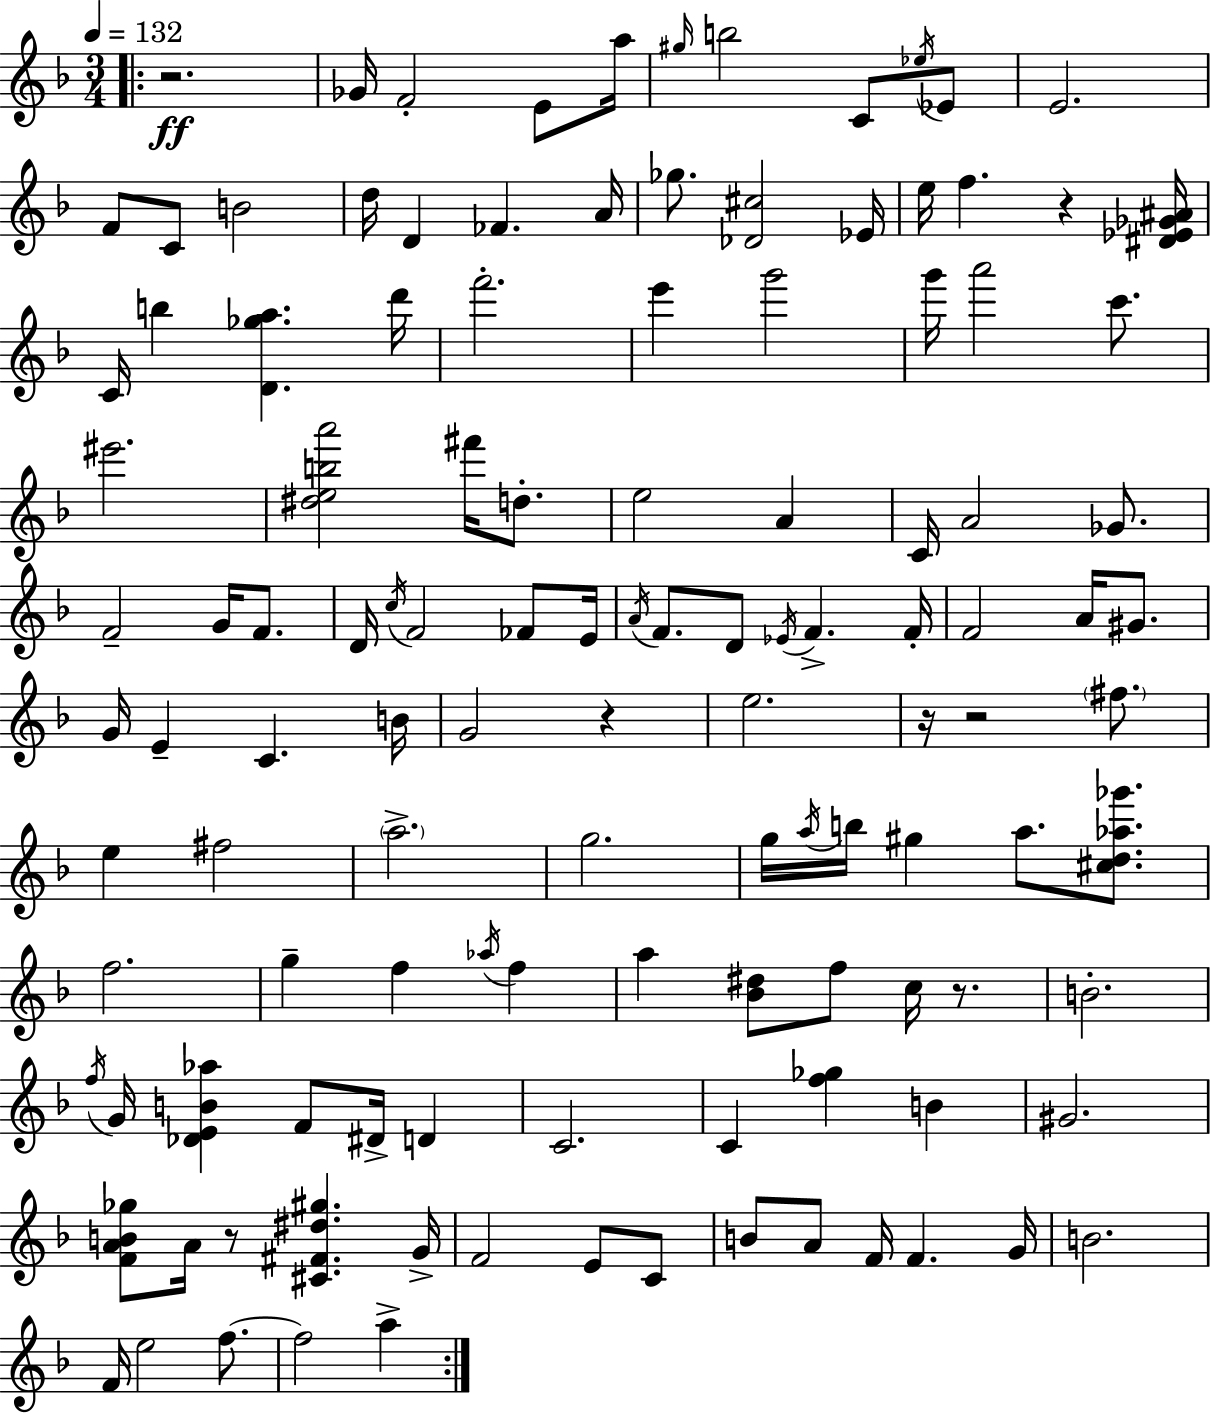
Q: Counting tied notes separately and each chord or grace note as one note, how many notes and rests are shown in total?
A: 122